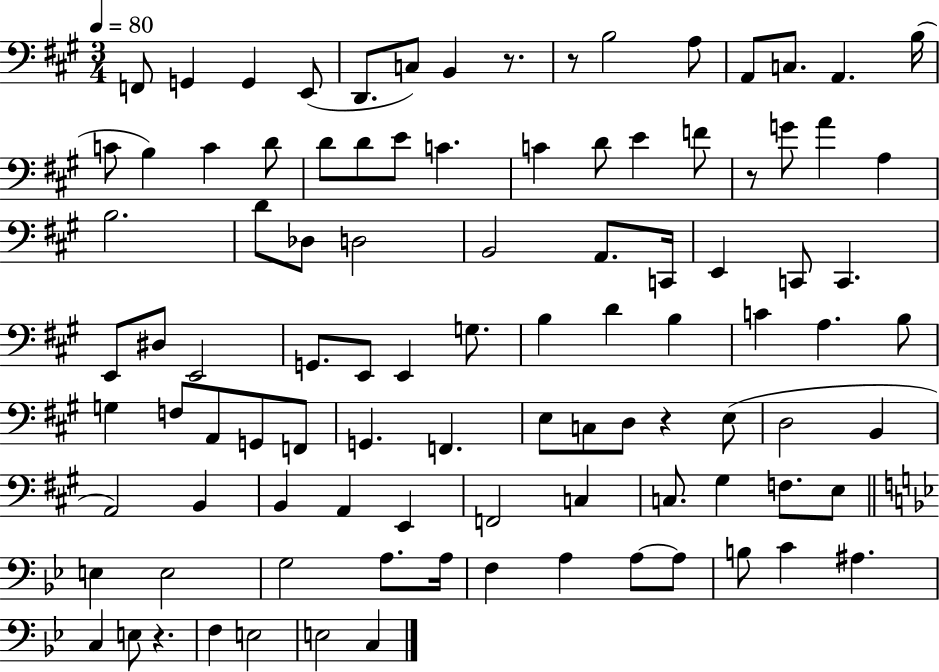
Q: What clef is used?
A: bass